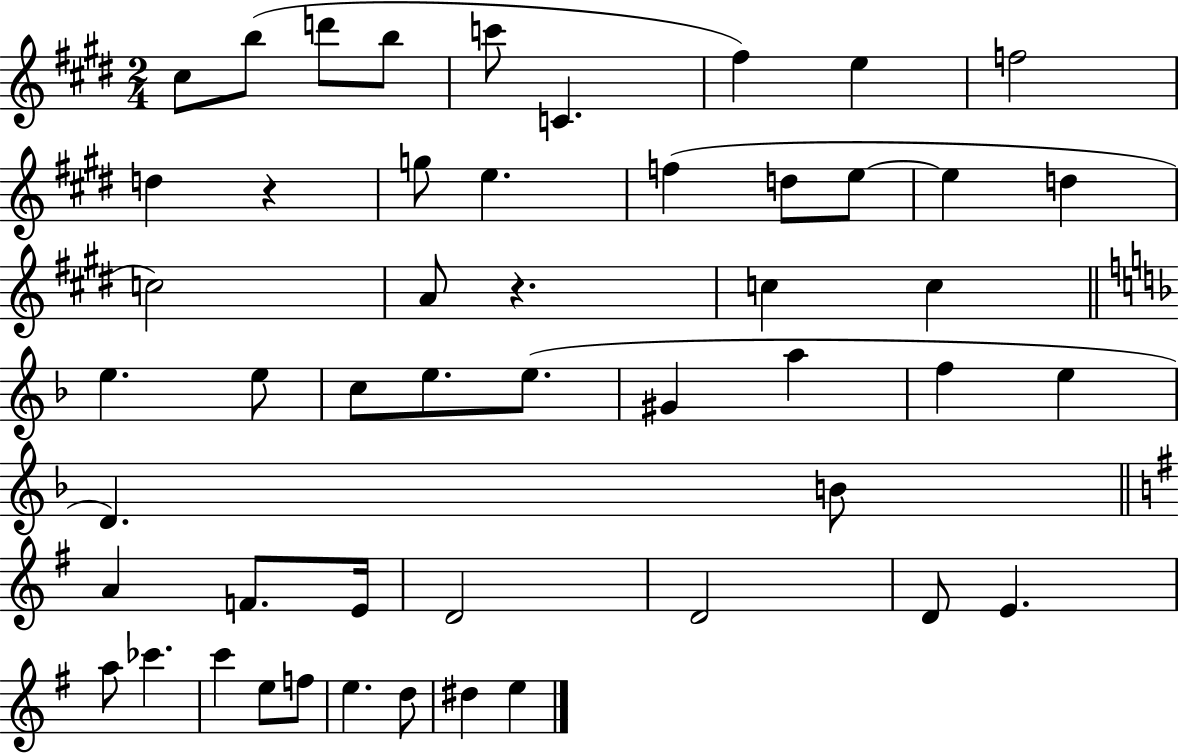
{
  \clef treble
  \numericTimeSignature
  \time 2/4
  \key e \major
  cis''8 b''8( d'''8 b''8 | c'''8 c'4. | fis''4) e''4 | f''2 | \break d''4 r4 | g''8 e''4. | f''4( d''8 e''8~ | e''4 d''4 | \break c''2) | a'8 r4. | c''4 c''4 | \bar "||" \break \key d \minor e''4. e''8 | c''8 e''8. e''8.( | gis'4 a''4 | f''4 e''4 | \break d'4.) b'8 | \bar "||" \break \key g \major a'4 f'8. e'16 | d'2 | d'2 | d'8 e'4. | \break a''8 ces'''4. | c'''4 e''8 f''8 | e''4. d''8 | dis''4 e''4 | \break \bar "|."
}